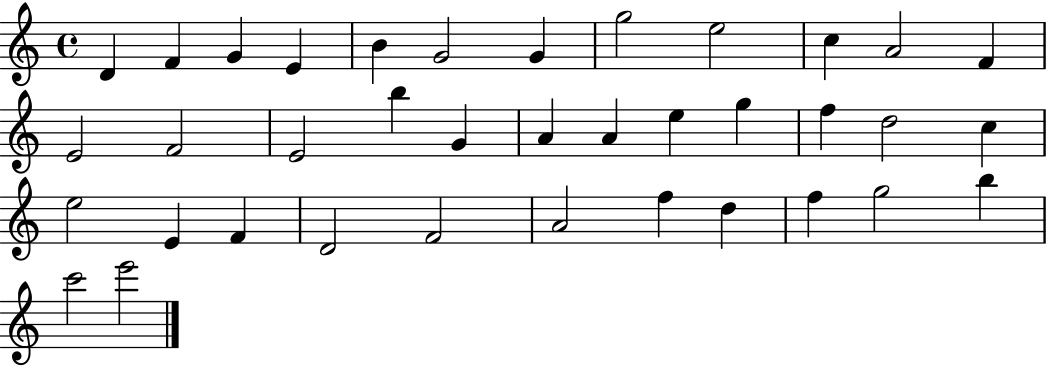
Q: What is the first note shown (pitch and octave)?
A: D4